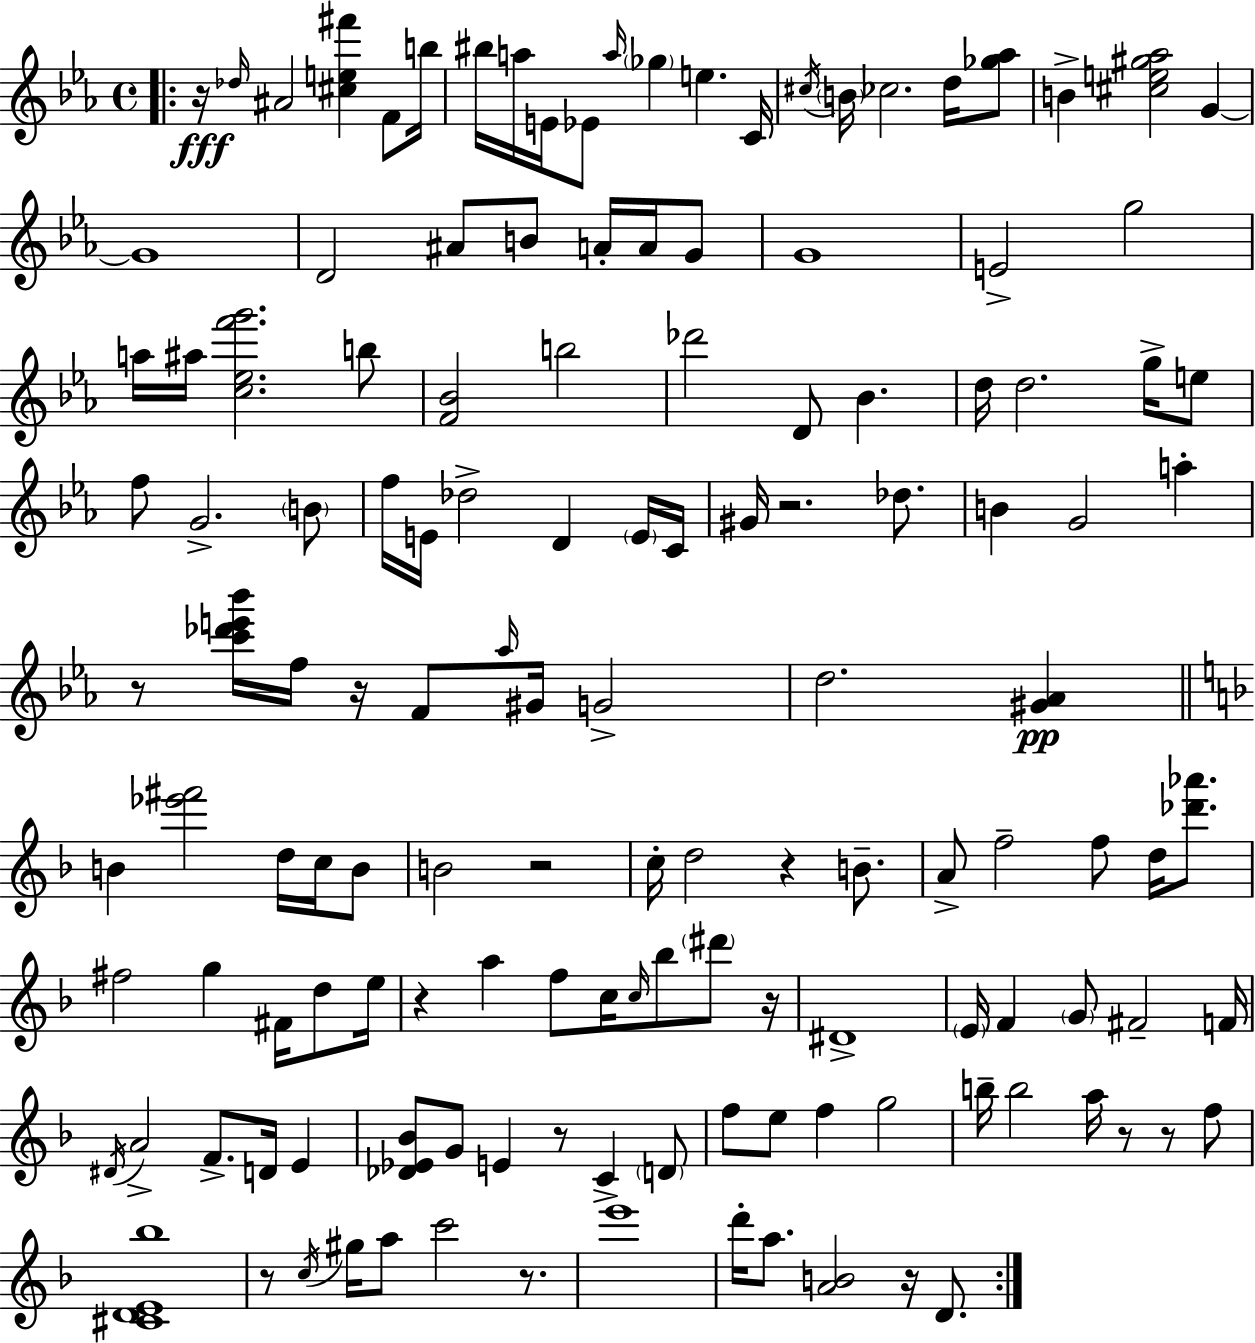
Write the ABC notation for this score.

X:1
T:
M:C
L:1/8
K:Cm
|: !fff!z/2 {_d/2} ^A4 [^c=e^f']2 =F =b/2 | ^b/2 =a/2 =E/2 _E {=a/2} _g2 =e3 C/2 | {/^c/2} =B/2 _c6 d/2 [_ga] | !accent!=B2 [^c=e^ga]4 =G2- |
G8 | D4 ^A =B .=A/2 =A/2 G | G8 | !accent!=E4 g4 |
=a/2 ^a/2 [cef'g']6 =b | [FB]4 =b4 | _d'4 =D B3 | d/2 d6 !accent!g/2 =e |
f !accent!G6 =B | f/2 =E/2 !accent!_d4 =D2 =E/2 C/2 | ^G/2 z6 _d3/2 | =B2 G4 .=a2 |
z [c'_d'=e'b']/2 f/2 z/2 F {a/2} ^G/2 !accent!=G4 | d6 !pp![^GA]2 ||
K:Dm
=B2 [_e'^f']4 d/2 c/2 =B | =B4 z4 | .c/2 d4 z2 !tenuto!=B3/2 | !accent!A !tenuto!f4 f d/2 [_d'_a']3/2 |
^f4 g2 ^F/2 d e/2 | z2 a2 f c/2 {c/2} b ^d' z/2 | !accent!^D8 | E/2 F2 G !tenuto!^F4 =F/2 |
{/^D/2} !accent!A4 !accent!F3/2 =D/2 E2 | [_D_EB] G =E2 z !accent!C2 =D | f e f2 g4 | !tenuto!=b/2 =b4 a/2 z z f |
[^CDEb]8 | z {/c/2} ^g/2 a c'4 z3/2 | e'8 | .d'/2 a3/2 [A=B]4 z/2 D3/2 :|